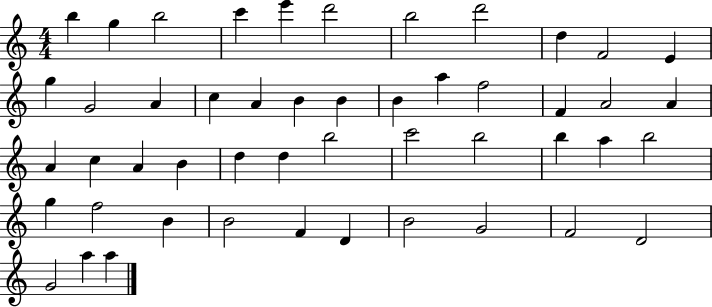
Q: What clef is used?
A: treble